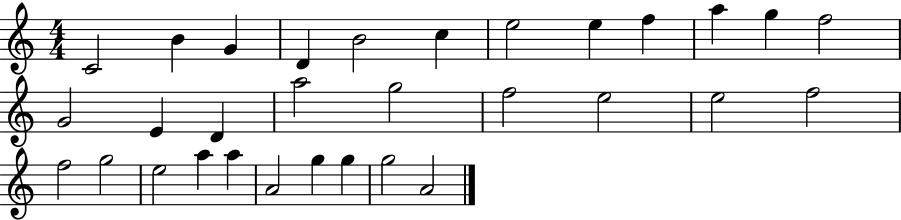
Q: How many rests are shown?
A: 0